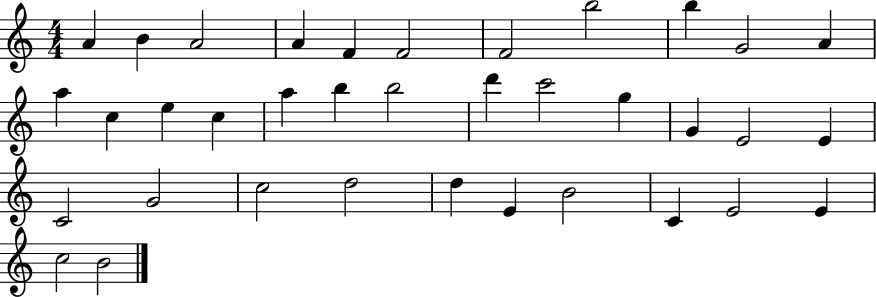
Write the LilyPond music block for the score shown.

{
  \clef treble
  \numericTimeSignature
  \time 4/4
  \key c \major
  a'4 b'4 a'2 | a'4 f'4 f'2 | f'2 b''2 | b''4 g'2 a'4 | \break a''4 c''4 e''4 c''4 | a''4 b''4 b''2 | d'''4 c'''2 g''4 | g'4 e'2 e'4 | \break c'2 g'2 | c''2 d''2 | d''4 e'4 b'2 | c'4 e'2 e'4 | \break c''2 b'2 | \bar "|."
}